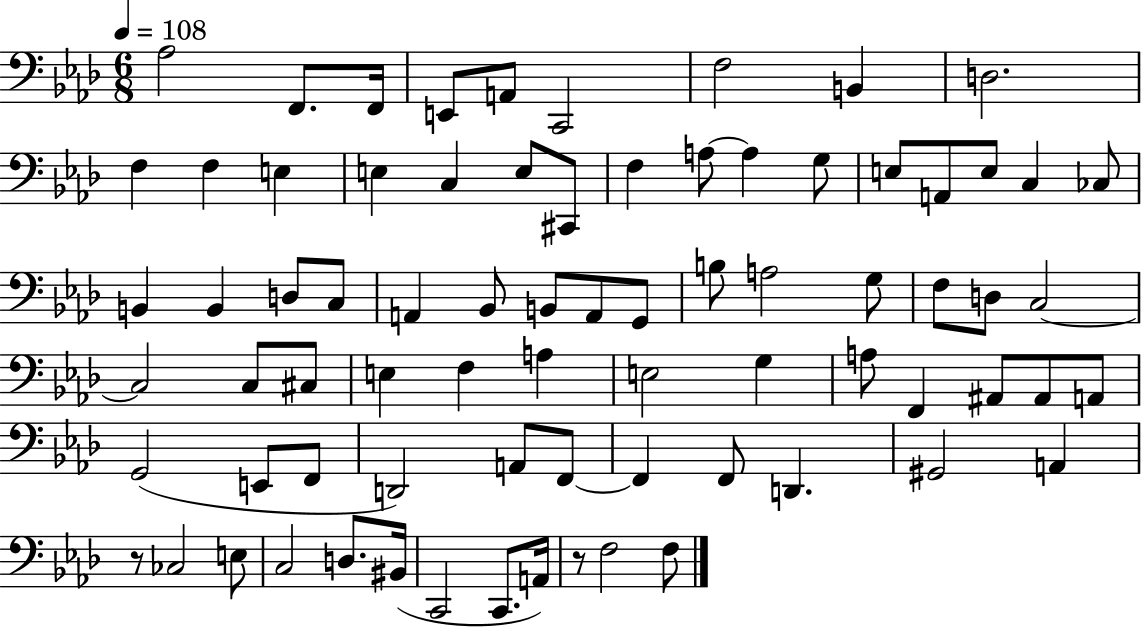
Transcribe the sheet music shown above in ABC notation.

X:1
T:
M:6/8
L:1/8
Q:1/4=108
K:Ab clef=bass
A,4 F,,3/2 F,,/2 | =E,, =A,, C,,4 | F,4 =B,,2 | =D,6 |
F,2 F,2 =E,2 | =E,2 C,2 =E, ^C,, | F,2 =A,- =A,2 G, | =E, =A,, =E, C,2 _C, |
=B,,2 =B,,2 =D, C, | =A,,2 B,, =B,, =A,, G,, | =B, =A,4 G, | F, =D, C,4- |
C,4 C, ^C, | =E,2 F,2 =A,2 | =E,4 G,2 | =A, F,,2 ^A,, ^A,, =A,, |
(G,,4 =E,, F,, | =D,,4) =A,, F,,- | F,,2 F,, =D,,3 | ^G,,4 =A,,2 |
z _C,4 =E, | C,4 =D,3/2 (^B,,/2 | C,,4 C,,3/2 =A,,/2) | z F,4 F, |]